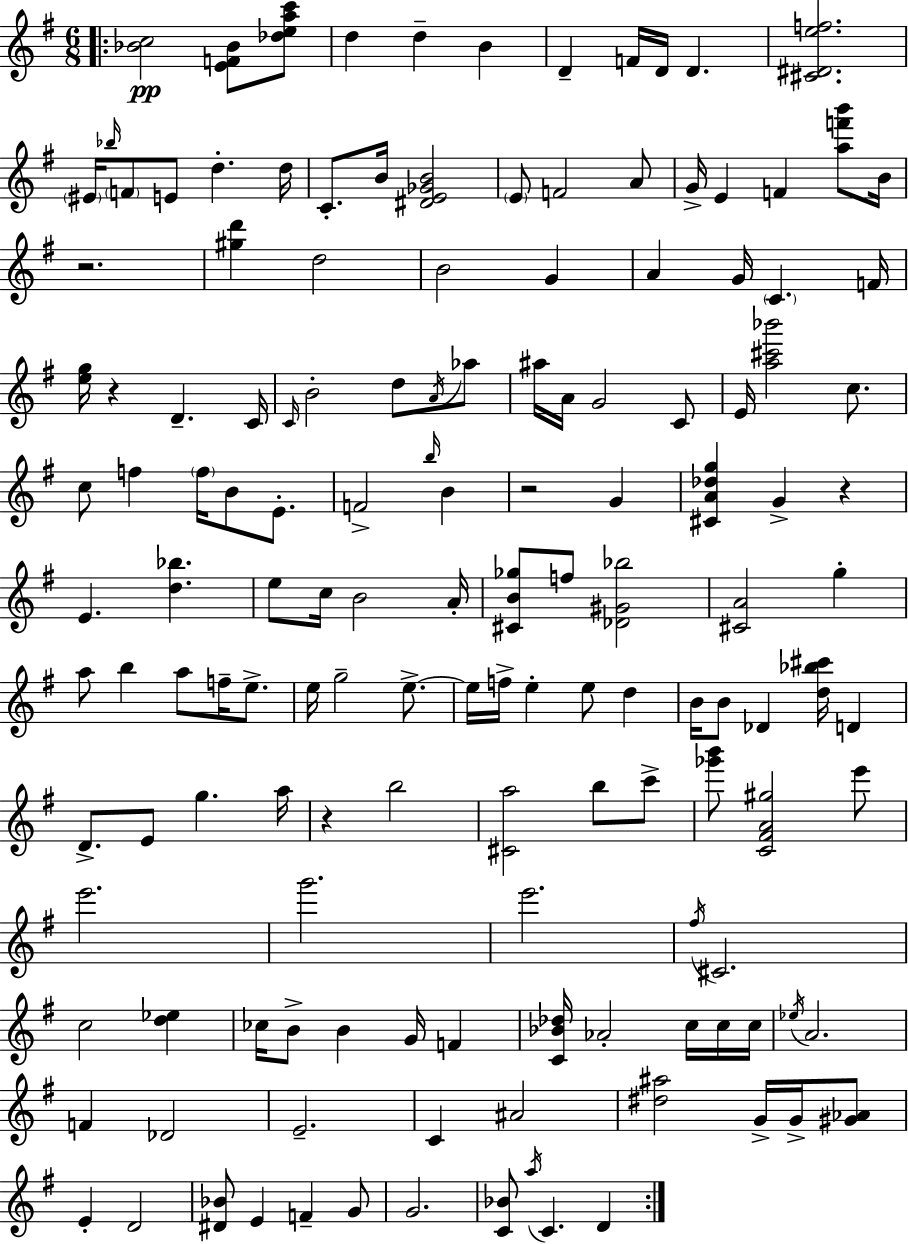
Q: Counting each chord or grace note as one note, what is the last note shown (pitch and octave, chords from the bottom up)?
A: D4